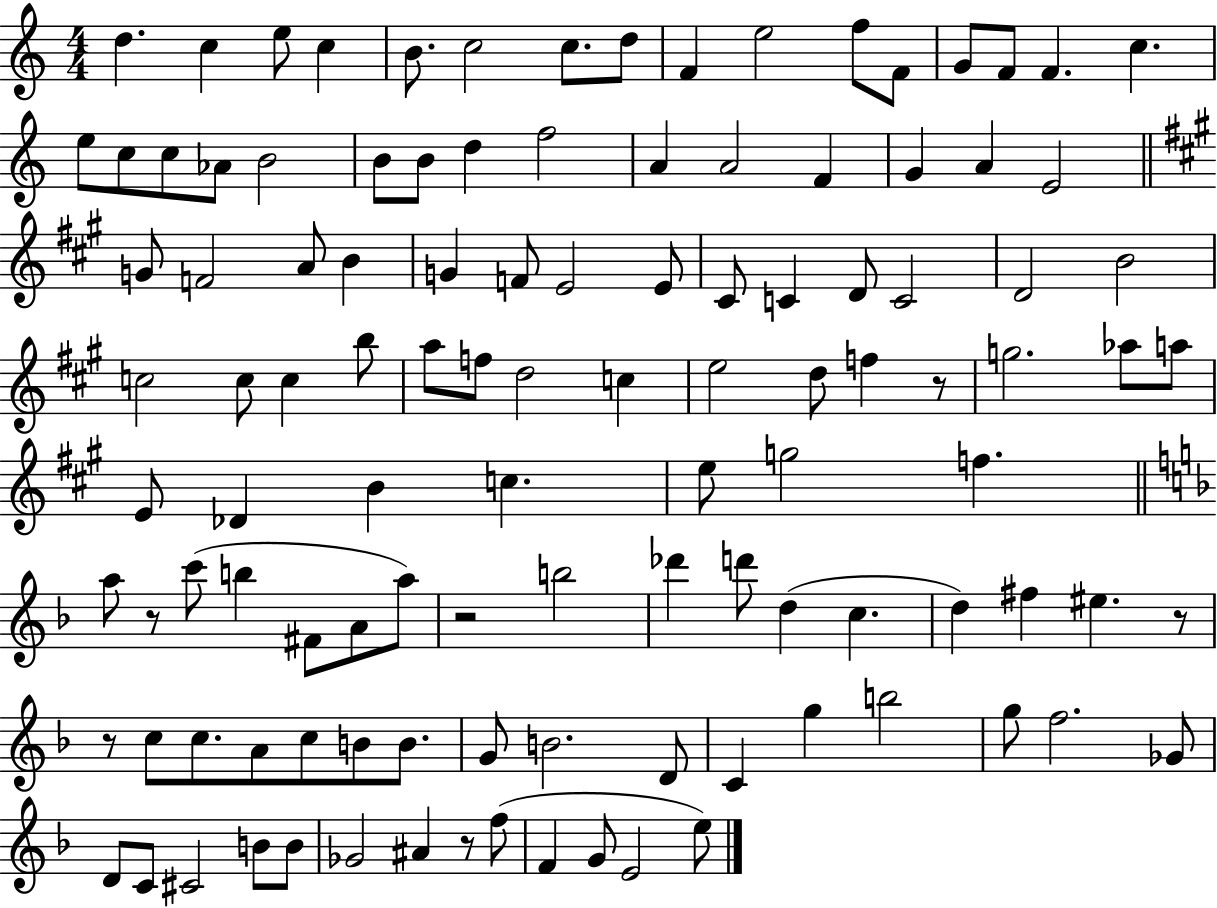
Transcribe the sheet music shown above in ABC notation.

X:1
T:
M:4/4
L:1/8
K:C
d3 c2 e c2 | B3/2 c4 c3/2 d | F2 e4 f F | G F F3 c3 |
e c c _A B4 | B B d2 f4 | A2 A4 F2 | G2 A2 E4 ||
K:A
=G =F4 A B2 | =G2 =F E4 E | C =C2 D =C4 | D4 B4 |
=c4 =c =c2 b | a =f d4 =c2 | e4 d =f2 z | =g6 _a =a |
E _D2 B2 =c3 | e =g4 =f3 ||
K:Dm
a z (c' =b2 ^F A a) | z4 =b4 | _d'2 =d' (=d2 c3 | d2) ^f2 ^e3 z |
z c c3/2 A c =B =B3/2 | G =B6 D | C2 g2 =b4 | g f6 _G |
D C ^C4 =B =B | _G4 ^A2 z (f | F2 G E4 e) |]